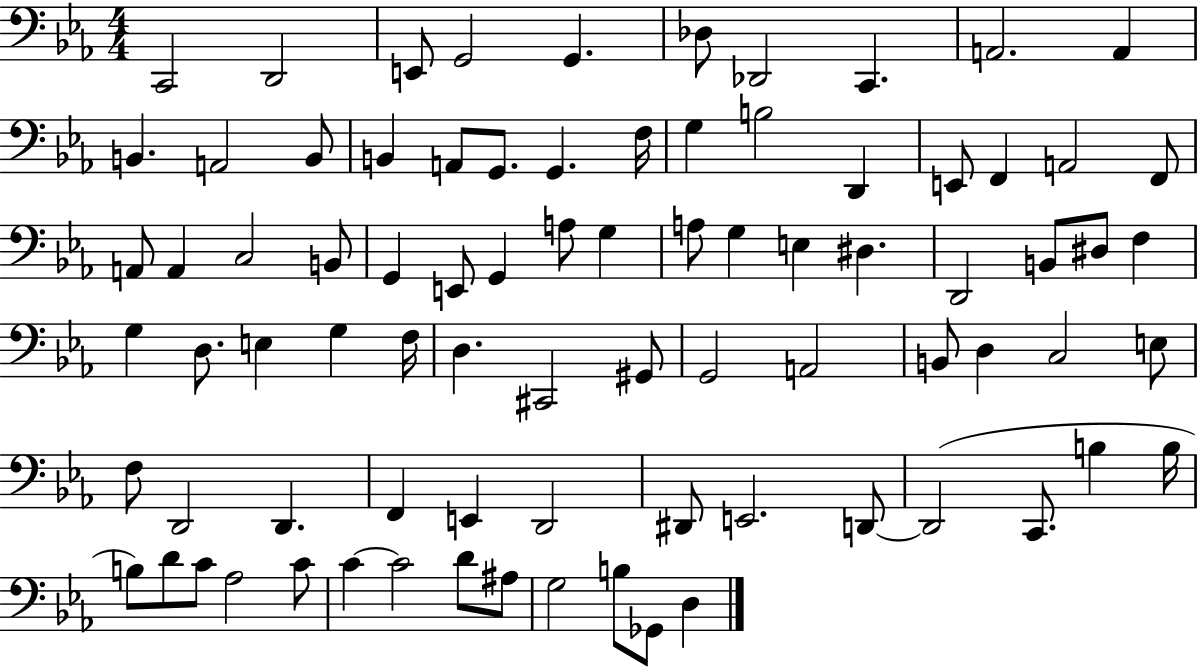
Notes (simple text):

C2/h D2/h E2/e G2/h G2/q. Db3/e Db2/h C2/q. A2/h. A2/q B2/q. A2/h B2/e B2/q A2/e G2/e. G2/q. F3/s G3/q B3/h D2/q E2/e F2/q A2/h F2/e A2/e A2/q C3/h B2/e G2/q E2/e G2/q A3/e G3/q A3/e G3/q E3/q D#3/q. D2/h B2/e D#3/e F3/q G3/q D3/e. E3/q G3/q F3/s D3/q. C#2/h G#2/e G2/h A2/h B2/e D3/q C3/h E3/e F3/e D2/h D2/q. F2/q E2/q D2/h D#2/e E2/h. D2/e D2/h C2/e. B3/q B3/s B3/e D4/e C4/e Ab3/h C4/e C4/q C4/h D4/e A#3/e G3/h B3/e Gb2/e D3/q